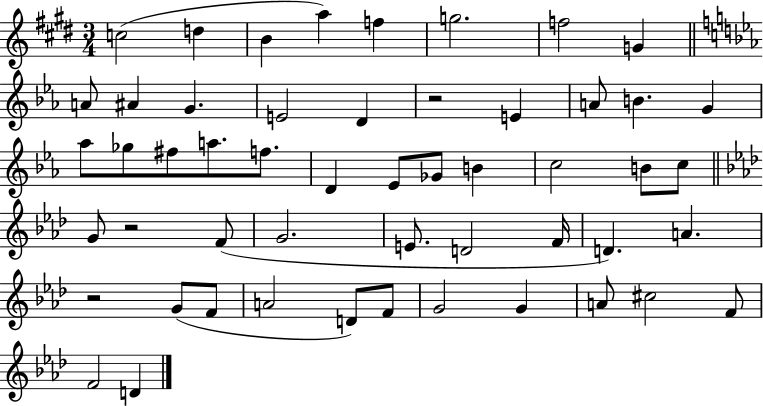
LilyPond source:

{
  \clef treble
  \numericTimeSignature
  \time 3/4
  \key e \major
  c''2( d''4 | b'4 a''4) f''4 | g''2. | f''2 g'4 | \break \bar "||" \break \key c \minor a'8 ais'4 g'4. | e'2 d'4 | r2 e'4 | a'8 b'4. g'4 | \break aes''8 ges''8 fis''8 a''8. f''8. | d'4 ees'8 ges'8 b'4 | c''2 b'8 c''8 | \bar "||" \break \key aes \major g'8 r2 f'8( | g'2. | e'8. d'2 f'16 | d'4.) a'4. | \break r2 g'8( f'8 | a'2 d'8) f'8 | g'2 g'4 | a'8 cis''2 f'8 | \break f'2 d'4 | \bar "|."
}